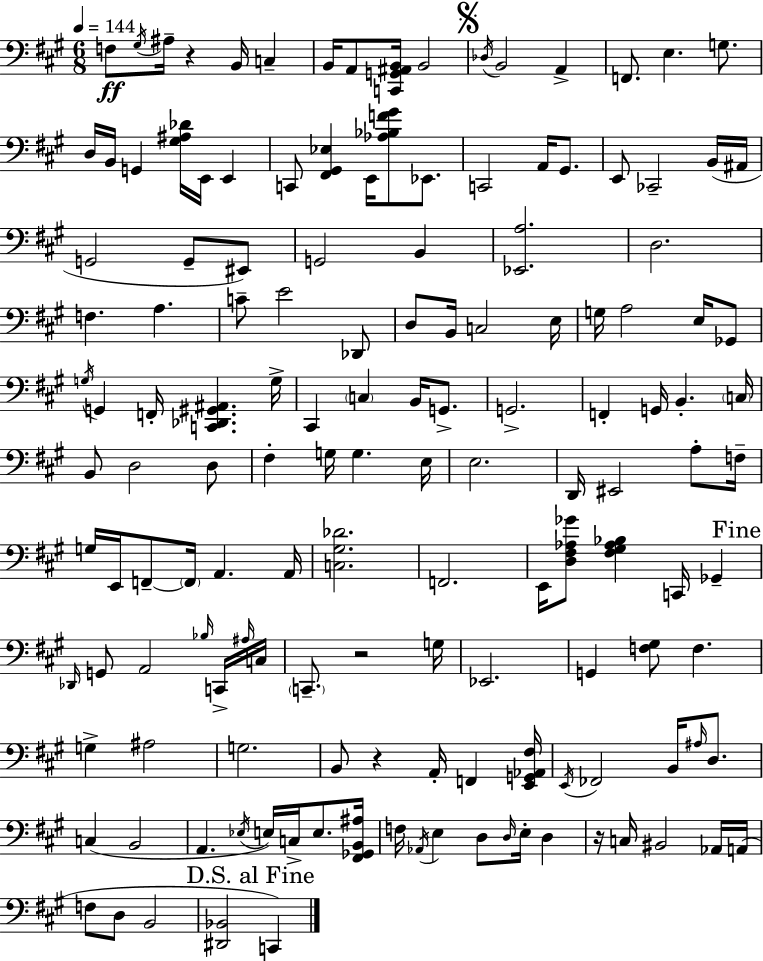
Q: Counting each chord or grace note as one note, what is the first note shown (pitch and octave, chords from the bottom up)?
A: F3